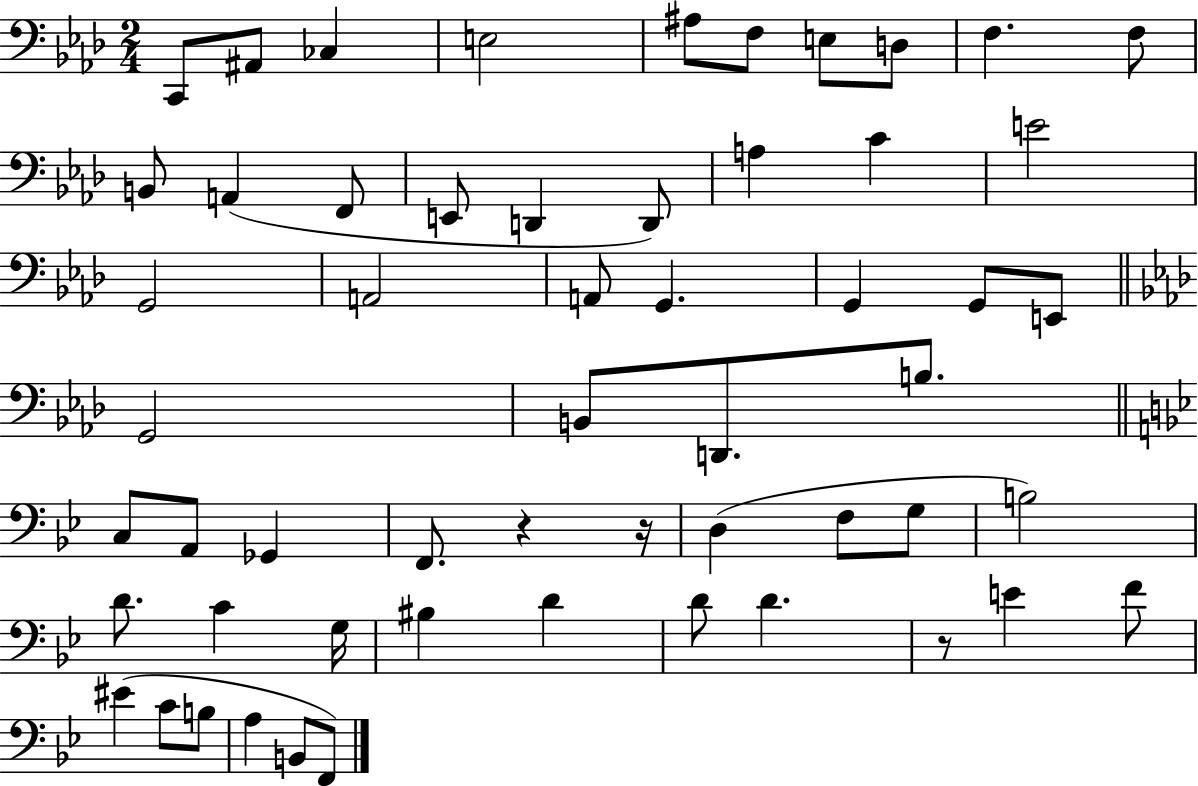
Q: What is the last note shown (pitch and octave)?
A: F2